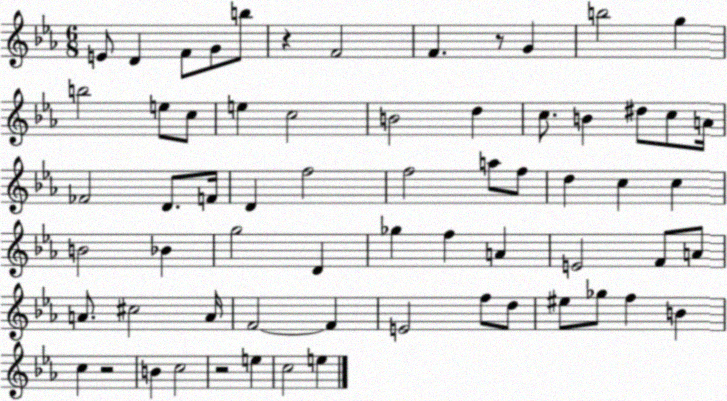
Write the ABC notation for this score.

X:1
T:
M:6/8
L:1/8
K:Eb
=E D2 F G =b | z2 F4 | F3 z G2 | =b4 g2 |
=b4 =e c | =e2 c4 | =B4 d2 | c3/2 =B2 ^d c =A/2 |
_F4 D3/2 =F/2 | D2 f4 | f4 =a f | d2 c2 c2 |
=B4 _B2 | g4 D2 | _g2 f2 =A2 | =E4 F =A |
=A3/2 ^c4 =A/2 | F4- F2 | =E4 f d | ^e _g f2 =B2 |
c2 z4 | =B2 c4 | z4 =e2 | c4 =e2 |]